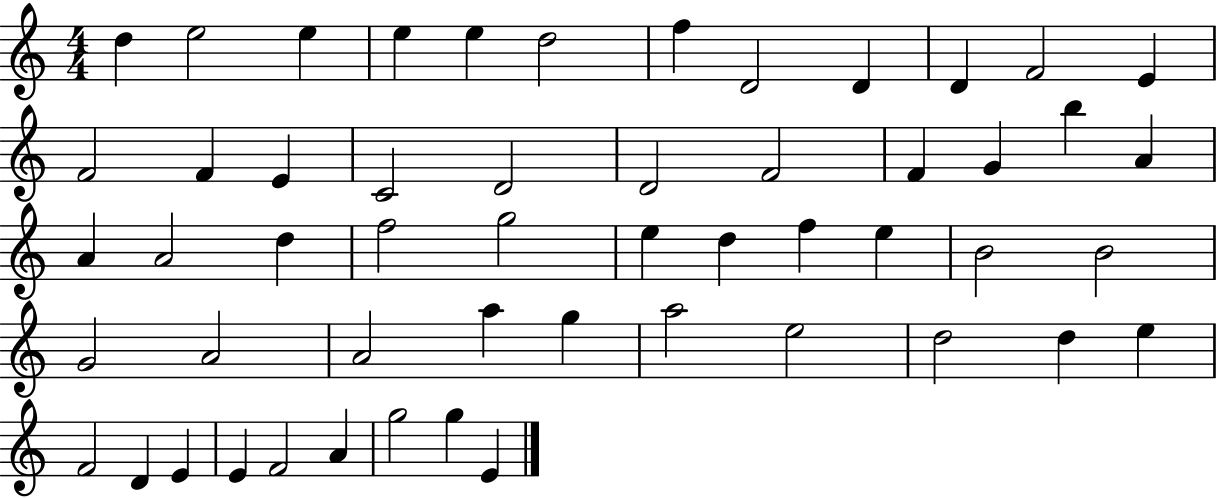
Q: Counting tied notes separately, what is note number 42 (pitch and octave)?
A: D5